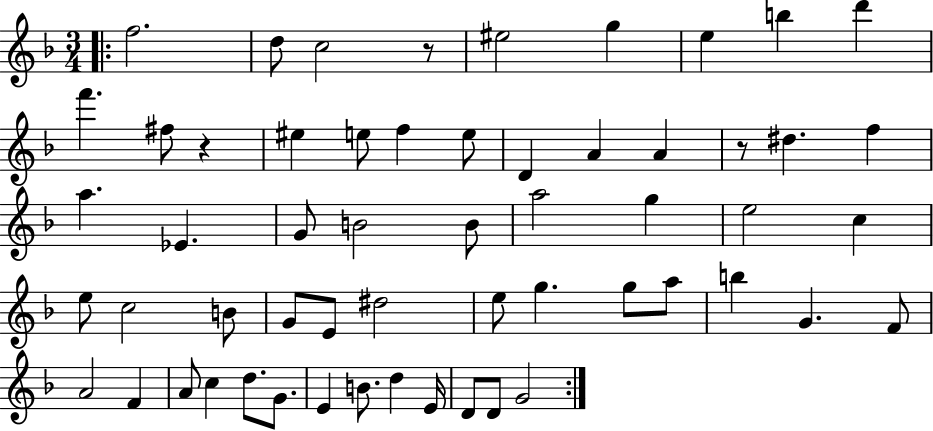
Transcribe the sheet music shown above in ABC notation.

X:1
T:
M:3/4
L:1/8
K:F
|: f6 | d c4 z | ^e4 g2 | e2 =b2 d'2 |
f'3 ^f z2 | ^e2 =e f2 =e | D2 A2 A2 | z ^d3 f2 |
a3 _E3 | G =B4 =B | a4 g2 | e4 c2 |
e c4 =B | G E ^d4 | e g3 g a | =b2 G3 F |
A4 F2 | A c2 d3/2 G3/2 | E2 =B3/2 d2 E/2 | D D G4 :|